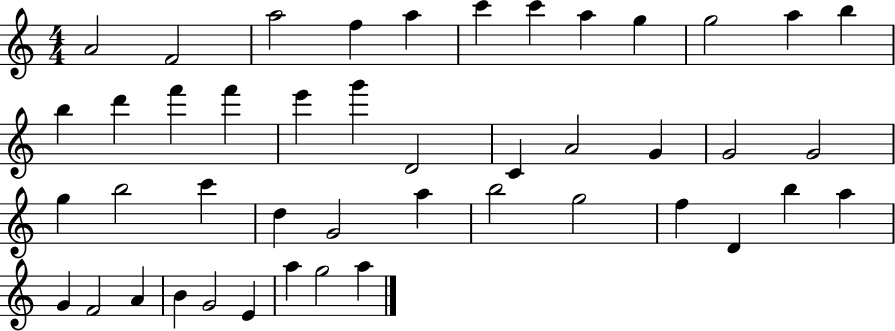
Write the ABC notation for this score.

X:1
T:
M:4/4
L:1/8
K:C
A4 F4 | a4 f2 a2 | c'2 c'2 a2 g2 | g4 a2 b2 |
b2 d'2 f'2 f'2 | e'2 g'2 D4 | C2 A4 G2 | G4 G4 |
g2 b4 c'2 | d2 G4 a2 | b4 g4 | f2 D2 b2 a2 |
G2 F4 A2 | B2 G4 E2 | a2 g4 a2 |]